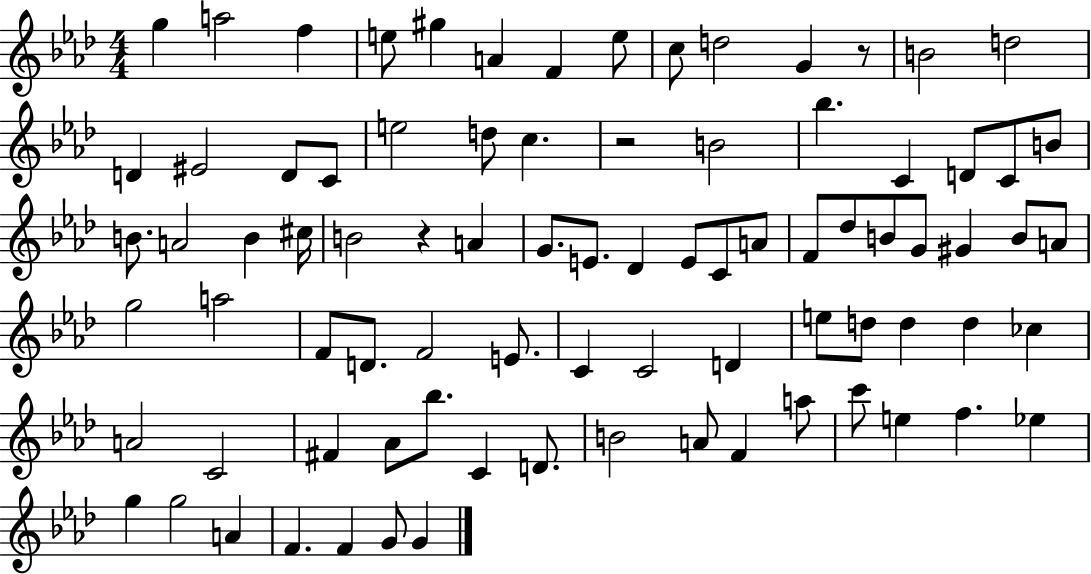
X:1
T:
M:4/4
L:1/8
K:Ab
g2 =a4 f2 | =e ^g2 =A2 F2 =e | c =d4 G2 z | =B4 =d4 |
=D2 ^E4 =D C | =e4 =d c3 | z4 =B4 | b3 C2 =D C =B |
=B3/2 =A4 =B2 ^c/2 | =B4 z2 =A2 | G3/2 =E3/2 D2 =E C =A | F d =B G ^G2 =B =A |
g4 =a4 | F =D3/2 F4 =E3/2 | C2 C4 =D2 | =e =d =d2 =d2 _c2 |
=A4 C4 | ^F2 A b3/2 C2 =D3/2 | =B4 =A F2 =a | c' =e2 f3 _e2 |
g2 g4 =A2 | F3 F2 G G2 |]